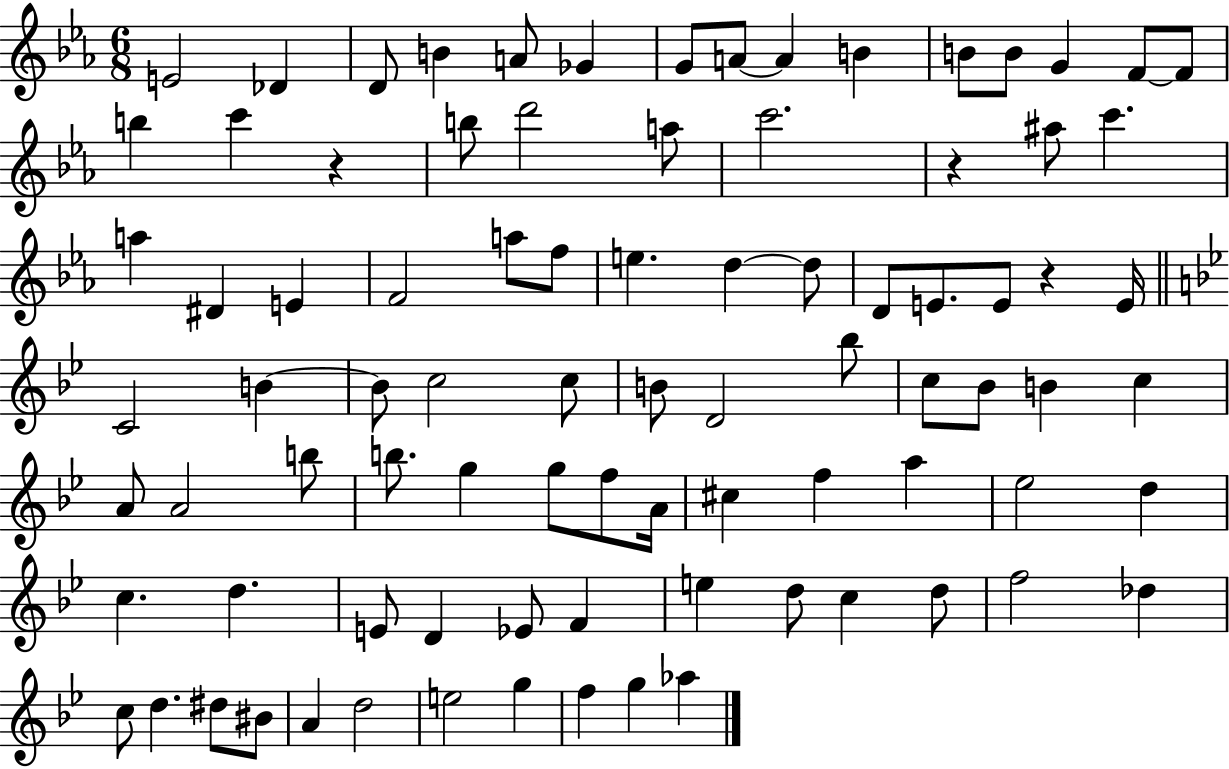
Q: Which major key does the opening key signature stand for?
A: Eb major